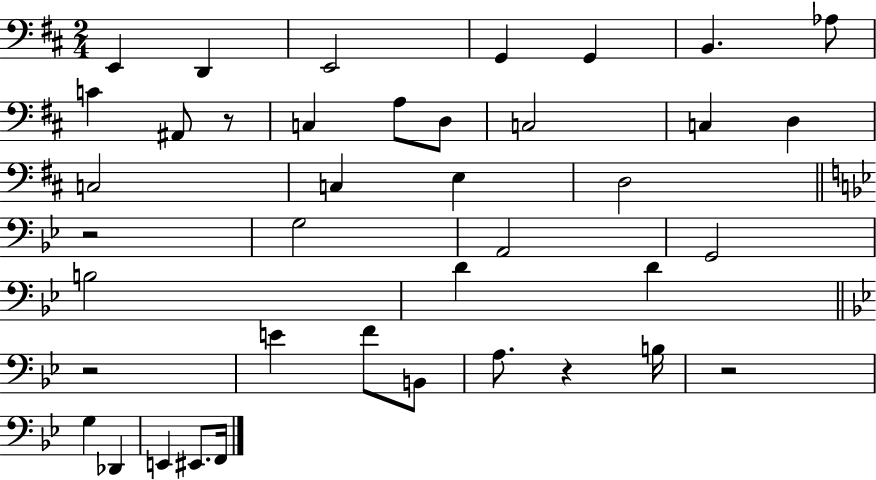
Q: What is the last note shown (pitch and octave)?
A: F2